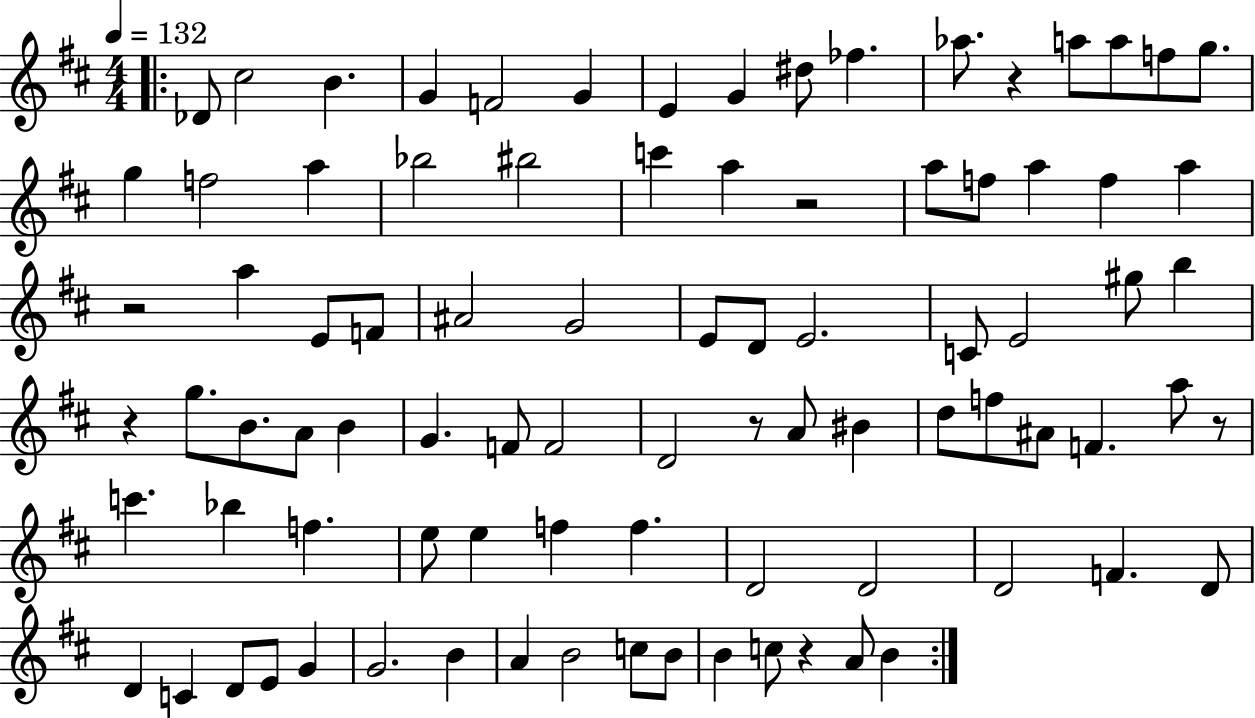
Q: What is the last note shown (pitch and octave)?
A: B4